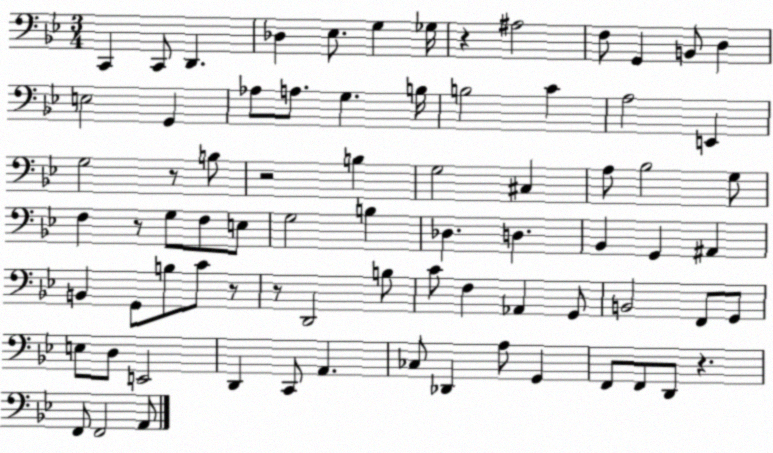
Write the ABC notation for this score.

X:1
T:
M:3/4
L:1/8
K:Bb clef=bass
C,,2 C,, D,,3 | _D,2 E,3/2 G,2 _G,/2 | z2 ^A,4 | F, G,,2 =B,, D,2 |
=E,4 G,,2 | _A, =A,3/2 G,3 =B,/2 | =B,4 C2 | A,4 =E,,2 |
G,4 z =B, | z4 =B,2 | G,4 ^C,2 | A, B,4 G, |
F,2 z G, F, =E, | G,4 =B,2 | _D,3 =D,3 | B,,2 G,,2 ^A,,2 |
=B,,2 G,, =B, C z | z D,,4 =B, | C F,2 _A,,2 G,, | =B,,4 F,, G,, |
=E, D, =E,,4 | D,,2 C,, A,,3 | _C, _D,,2 A, G,,2 | F,, F,, D,, z3 |
F,, F,,4 A,, |]